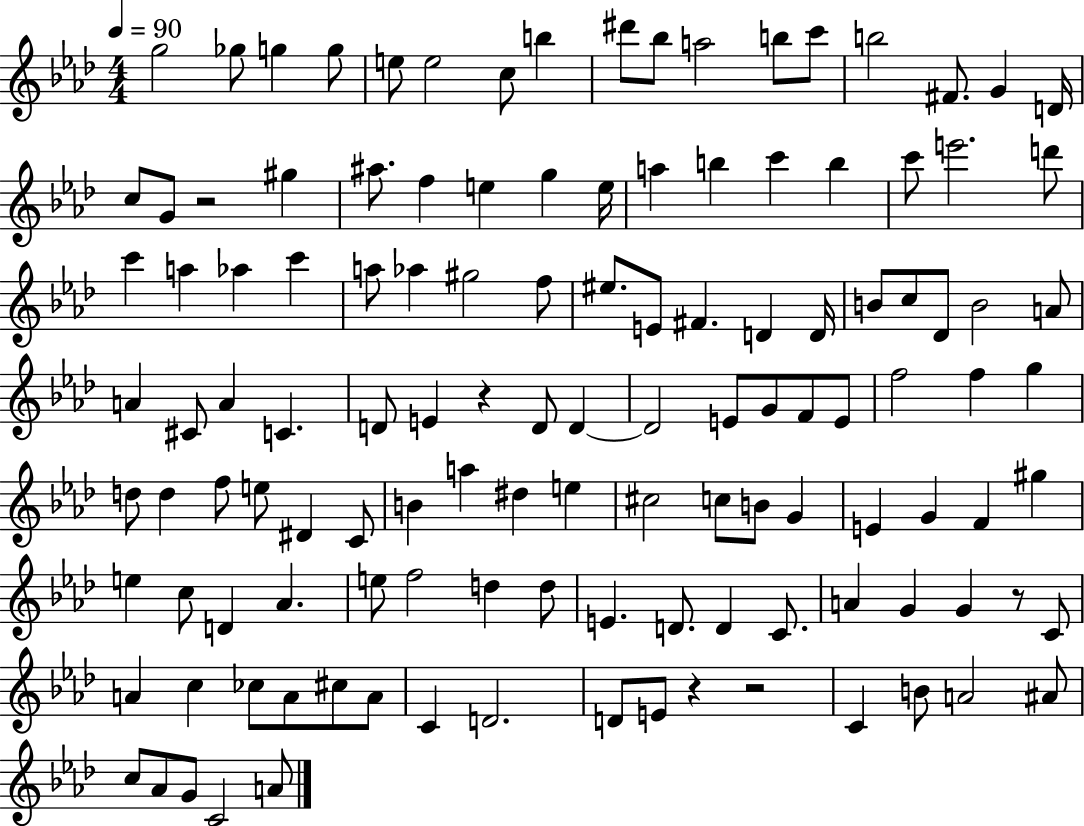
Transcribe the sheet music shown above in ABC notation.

X:1
T:
M:4/4
L:1/8
Q:1/4=90
K:Ab
g4 _g =g2 =g | =e =e4 c =b2 | ^d' b =a4 =b c' | =b4 ^F3/2 G2 =D/2 |
c G z4 ^g2 | ^a3/2 f2 =e2 g2 =e/2 | =a2 =b2 c'2 =b2 | c' =e'6 =d' |
c'2 =a2 _a2 c'2 | =a _a2 ^g4 f | ^e3/2 =E ^F3 =D2 =D/2 | =B c D =B4 =A |
=A2 ^C =A2 =C3 | =D =E2 z2 =D =D2- | =D4 =E G F =E | f4 f2 g2 |
=d =d2 f =e ^D2 C | =B2 =a2 ^d2 =e2 | ^c4 =c =B G2 | =E2 G2 F2 ^g2 |
=e2 c =D2 A3 | =e f4 =d2 =d | =E3 =D3/2 =D2 C3/2 | =A2 G2 G2 z C |
=A2 c2 _c =A ^c =A | C2 =D6 | =D =E z2 z4 | C2 =B =A4 ^A |
c A G C4 =A |]